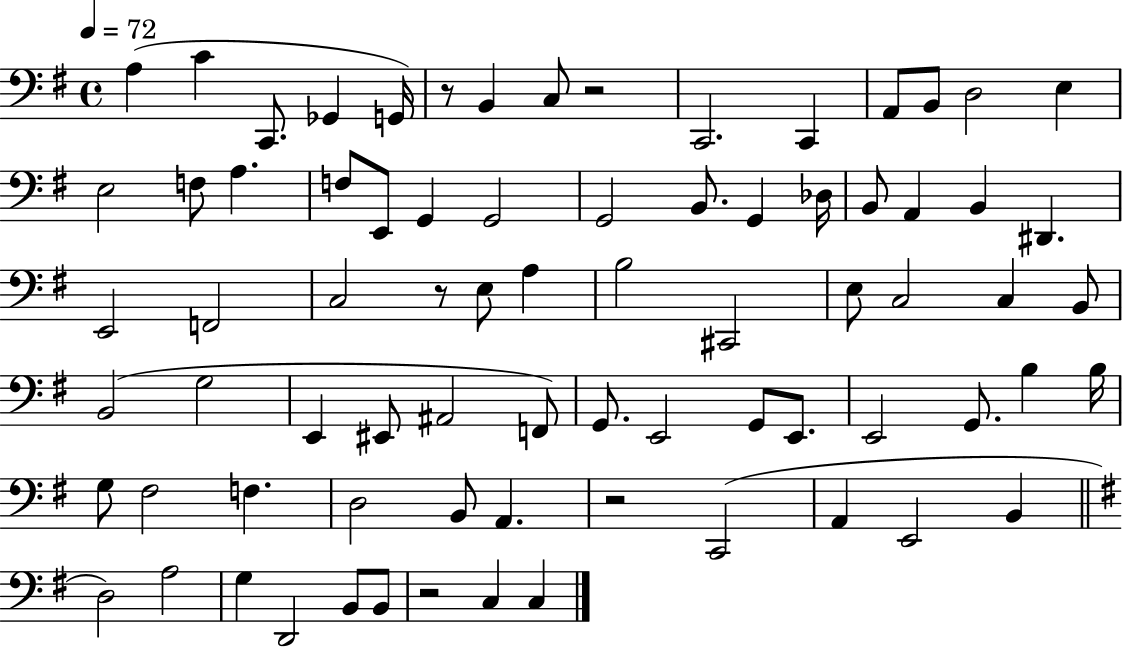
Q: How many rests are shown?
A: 5